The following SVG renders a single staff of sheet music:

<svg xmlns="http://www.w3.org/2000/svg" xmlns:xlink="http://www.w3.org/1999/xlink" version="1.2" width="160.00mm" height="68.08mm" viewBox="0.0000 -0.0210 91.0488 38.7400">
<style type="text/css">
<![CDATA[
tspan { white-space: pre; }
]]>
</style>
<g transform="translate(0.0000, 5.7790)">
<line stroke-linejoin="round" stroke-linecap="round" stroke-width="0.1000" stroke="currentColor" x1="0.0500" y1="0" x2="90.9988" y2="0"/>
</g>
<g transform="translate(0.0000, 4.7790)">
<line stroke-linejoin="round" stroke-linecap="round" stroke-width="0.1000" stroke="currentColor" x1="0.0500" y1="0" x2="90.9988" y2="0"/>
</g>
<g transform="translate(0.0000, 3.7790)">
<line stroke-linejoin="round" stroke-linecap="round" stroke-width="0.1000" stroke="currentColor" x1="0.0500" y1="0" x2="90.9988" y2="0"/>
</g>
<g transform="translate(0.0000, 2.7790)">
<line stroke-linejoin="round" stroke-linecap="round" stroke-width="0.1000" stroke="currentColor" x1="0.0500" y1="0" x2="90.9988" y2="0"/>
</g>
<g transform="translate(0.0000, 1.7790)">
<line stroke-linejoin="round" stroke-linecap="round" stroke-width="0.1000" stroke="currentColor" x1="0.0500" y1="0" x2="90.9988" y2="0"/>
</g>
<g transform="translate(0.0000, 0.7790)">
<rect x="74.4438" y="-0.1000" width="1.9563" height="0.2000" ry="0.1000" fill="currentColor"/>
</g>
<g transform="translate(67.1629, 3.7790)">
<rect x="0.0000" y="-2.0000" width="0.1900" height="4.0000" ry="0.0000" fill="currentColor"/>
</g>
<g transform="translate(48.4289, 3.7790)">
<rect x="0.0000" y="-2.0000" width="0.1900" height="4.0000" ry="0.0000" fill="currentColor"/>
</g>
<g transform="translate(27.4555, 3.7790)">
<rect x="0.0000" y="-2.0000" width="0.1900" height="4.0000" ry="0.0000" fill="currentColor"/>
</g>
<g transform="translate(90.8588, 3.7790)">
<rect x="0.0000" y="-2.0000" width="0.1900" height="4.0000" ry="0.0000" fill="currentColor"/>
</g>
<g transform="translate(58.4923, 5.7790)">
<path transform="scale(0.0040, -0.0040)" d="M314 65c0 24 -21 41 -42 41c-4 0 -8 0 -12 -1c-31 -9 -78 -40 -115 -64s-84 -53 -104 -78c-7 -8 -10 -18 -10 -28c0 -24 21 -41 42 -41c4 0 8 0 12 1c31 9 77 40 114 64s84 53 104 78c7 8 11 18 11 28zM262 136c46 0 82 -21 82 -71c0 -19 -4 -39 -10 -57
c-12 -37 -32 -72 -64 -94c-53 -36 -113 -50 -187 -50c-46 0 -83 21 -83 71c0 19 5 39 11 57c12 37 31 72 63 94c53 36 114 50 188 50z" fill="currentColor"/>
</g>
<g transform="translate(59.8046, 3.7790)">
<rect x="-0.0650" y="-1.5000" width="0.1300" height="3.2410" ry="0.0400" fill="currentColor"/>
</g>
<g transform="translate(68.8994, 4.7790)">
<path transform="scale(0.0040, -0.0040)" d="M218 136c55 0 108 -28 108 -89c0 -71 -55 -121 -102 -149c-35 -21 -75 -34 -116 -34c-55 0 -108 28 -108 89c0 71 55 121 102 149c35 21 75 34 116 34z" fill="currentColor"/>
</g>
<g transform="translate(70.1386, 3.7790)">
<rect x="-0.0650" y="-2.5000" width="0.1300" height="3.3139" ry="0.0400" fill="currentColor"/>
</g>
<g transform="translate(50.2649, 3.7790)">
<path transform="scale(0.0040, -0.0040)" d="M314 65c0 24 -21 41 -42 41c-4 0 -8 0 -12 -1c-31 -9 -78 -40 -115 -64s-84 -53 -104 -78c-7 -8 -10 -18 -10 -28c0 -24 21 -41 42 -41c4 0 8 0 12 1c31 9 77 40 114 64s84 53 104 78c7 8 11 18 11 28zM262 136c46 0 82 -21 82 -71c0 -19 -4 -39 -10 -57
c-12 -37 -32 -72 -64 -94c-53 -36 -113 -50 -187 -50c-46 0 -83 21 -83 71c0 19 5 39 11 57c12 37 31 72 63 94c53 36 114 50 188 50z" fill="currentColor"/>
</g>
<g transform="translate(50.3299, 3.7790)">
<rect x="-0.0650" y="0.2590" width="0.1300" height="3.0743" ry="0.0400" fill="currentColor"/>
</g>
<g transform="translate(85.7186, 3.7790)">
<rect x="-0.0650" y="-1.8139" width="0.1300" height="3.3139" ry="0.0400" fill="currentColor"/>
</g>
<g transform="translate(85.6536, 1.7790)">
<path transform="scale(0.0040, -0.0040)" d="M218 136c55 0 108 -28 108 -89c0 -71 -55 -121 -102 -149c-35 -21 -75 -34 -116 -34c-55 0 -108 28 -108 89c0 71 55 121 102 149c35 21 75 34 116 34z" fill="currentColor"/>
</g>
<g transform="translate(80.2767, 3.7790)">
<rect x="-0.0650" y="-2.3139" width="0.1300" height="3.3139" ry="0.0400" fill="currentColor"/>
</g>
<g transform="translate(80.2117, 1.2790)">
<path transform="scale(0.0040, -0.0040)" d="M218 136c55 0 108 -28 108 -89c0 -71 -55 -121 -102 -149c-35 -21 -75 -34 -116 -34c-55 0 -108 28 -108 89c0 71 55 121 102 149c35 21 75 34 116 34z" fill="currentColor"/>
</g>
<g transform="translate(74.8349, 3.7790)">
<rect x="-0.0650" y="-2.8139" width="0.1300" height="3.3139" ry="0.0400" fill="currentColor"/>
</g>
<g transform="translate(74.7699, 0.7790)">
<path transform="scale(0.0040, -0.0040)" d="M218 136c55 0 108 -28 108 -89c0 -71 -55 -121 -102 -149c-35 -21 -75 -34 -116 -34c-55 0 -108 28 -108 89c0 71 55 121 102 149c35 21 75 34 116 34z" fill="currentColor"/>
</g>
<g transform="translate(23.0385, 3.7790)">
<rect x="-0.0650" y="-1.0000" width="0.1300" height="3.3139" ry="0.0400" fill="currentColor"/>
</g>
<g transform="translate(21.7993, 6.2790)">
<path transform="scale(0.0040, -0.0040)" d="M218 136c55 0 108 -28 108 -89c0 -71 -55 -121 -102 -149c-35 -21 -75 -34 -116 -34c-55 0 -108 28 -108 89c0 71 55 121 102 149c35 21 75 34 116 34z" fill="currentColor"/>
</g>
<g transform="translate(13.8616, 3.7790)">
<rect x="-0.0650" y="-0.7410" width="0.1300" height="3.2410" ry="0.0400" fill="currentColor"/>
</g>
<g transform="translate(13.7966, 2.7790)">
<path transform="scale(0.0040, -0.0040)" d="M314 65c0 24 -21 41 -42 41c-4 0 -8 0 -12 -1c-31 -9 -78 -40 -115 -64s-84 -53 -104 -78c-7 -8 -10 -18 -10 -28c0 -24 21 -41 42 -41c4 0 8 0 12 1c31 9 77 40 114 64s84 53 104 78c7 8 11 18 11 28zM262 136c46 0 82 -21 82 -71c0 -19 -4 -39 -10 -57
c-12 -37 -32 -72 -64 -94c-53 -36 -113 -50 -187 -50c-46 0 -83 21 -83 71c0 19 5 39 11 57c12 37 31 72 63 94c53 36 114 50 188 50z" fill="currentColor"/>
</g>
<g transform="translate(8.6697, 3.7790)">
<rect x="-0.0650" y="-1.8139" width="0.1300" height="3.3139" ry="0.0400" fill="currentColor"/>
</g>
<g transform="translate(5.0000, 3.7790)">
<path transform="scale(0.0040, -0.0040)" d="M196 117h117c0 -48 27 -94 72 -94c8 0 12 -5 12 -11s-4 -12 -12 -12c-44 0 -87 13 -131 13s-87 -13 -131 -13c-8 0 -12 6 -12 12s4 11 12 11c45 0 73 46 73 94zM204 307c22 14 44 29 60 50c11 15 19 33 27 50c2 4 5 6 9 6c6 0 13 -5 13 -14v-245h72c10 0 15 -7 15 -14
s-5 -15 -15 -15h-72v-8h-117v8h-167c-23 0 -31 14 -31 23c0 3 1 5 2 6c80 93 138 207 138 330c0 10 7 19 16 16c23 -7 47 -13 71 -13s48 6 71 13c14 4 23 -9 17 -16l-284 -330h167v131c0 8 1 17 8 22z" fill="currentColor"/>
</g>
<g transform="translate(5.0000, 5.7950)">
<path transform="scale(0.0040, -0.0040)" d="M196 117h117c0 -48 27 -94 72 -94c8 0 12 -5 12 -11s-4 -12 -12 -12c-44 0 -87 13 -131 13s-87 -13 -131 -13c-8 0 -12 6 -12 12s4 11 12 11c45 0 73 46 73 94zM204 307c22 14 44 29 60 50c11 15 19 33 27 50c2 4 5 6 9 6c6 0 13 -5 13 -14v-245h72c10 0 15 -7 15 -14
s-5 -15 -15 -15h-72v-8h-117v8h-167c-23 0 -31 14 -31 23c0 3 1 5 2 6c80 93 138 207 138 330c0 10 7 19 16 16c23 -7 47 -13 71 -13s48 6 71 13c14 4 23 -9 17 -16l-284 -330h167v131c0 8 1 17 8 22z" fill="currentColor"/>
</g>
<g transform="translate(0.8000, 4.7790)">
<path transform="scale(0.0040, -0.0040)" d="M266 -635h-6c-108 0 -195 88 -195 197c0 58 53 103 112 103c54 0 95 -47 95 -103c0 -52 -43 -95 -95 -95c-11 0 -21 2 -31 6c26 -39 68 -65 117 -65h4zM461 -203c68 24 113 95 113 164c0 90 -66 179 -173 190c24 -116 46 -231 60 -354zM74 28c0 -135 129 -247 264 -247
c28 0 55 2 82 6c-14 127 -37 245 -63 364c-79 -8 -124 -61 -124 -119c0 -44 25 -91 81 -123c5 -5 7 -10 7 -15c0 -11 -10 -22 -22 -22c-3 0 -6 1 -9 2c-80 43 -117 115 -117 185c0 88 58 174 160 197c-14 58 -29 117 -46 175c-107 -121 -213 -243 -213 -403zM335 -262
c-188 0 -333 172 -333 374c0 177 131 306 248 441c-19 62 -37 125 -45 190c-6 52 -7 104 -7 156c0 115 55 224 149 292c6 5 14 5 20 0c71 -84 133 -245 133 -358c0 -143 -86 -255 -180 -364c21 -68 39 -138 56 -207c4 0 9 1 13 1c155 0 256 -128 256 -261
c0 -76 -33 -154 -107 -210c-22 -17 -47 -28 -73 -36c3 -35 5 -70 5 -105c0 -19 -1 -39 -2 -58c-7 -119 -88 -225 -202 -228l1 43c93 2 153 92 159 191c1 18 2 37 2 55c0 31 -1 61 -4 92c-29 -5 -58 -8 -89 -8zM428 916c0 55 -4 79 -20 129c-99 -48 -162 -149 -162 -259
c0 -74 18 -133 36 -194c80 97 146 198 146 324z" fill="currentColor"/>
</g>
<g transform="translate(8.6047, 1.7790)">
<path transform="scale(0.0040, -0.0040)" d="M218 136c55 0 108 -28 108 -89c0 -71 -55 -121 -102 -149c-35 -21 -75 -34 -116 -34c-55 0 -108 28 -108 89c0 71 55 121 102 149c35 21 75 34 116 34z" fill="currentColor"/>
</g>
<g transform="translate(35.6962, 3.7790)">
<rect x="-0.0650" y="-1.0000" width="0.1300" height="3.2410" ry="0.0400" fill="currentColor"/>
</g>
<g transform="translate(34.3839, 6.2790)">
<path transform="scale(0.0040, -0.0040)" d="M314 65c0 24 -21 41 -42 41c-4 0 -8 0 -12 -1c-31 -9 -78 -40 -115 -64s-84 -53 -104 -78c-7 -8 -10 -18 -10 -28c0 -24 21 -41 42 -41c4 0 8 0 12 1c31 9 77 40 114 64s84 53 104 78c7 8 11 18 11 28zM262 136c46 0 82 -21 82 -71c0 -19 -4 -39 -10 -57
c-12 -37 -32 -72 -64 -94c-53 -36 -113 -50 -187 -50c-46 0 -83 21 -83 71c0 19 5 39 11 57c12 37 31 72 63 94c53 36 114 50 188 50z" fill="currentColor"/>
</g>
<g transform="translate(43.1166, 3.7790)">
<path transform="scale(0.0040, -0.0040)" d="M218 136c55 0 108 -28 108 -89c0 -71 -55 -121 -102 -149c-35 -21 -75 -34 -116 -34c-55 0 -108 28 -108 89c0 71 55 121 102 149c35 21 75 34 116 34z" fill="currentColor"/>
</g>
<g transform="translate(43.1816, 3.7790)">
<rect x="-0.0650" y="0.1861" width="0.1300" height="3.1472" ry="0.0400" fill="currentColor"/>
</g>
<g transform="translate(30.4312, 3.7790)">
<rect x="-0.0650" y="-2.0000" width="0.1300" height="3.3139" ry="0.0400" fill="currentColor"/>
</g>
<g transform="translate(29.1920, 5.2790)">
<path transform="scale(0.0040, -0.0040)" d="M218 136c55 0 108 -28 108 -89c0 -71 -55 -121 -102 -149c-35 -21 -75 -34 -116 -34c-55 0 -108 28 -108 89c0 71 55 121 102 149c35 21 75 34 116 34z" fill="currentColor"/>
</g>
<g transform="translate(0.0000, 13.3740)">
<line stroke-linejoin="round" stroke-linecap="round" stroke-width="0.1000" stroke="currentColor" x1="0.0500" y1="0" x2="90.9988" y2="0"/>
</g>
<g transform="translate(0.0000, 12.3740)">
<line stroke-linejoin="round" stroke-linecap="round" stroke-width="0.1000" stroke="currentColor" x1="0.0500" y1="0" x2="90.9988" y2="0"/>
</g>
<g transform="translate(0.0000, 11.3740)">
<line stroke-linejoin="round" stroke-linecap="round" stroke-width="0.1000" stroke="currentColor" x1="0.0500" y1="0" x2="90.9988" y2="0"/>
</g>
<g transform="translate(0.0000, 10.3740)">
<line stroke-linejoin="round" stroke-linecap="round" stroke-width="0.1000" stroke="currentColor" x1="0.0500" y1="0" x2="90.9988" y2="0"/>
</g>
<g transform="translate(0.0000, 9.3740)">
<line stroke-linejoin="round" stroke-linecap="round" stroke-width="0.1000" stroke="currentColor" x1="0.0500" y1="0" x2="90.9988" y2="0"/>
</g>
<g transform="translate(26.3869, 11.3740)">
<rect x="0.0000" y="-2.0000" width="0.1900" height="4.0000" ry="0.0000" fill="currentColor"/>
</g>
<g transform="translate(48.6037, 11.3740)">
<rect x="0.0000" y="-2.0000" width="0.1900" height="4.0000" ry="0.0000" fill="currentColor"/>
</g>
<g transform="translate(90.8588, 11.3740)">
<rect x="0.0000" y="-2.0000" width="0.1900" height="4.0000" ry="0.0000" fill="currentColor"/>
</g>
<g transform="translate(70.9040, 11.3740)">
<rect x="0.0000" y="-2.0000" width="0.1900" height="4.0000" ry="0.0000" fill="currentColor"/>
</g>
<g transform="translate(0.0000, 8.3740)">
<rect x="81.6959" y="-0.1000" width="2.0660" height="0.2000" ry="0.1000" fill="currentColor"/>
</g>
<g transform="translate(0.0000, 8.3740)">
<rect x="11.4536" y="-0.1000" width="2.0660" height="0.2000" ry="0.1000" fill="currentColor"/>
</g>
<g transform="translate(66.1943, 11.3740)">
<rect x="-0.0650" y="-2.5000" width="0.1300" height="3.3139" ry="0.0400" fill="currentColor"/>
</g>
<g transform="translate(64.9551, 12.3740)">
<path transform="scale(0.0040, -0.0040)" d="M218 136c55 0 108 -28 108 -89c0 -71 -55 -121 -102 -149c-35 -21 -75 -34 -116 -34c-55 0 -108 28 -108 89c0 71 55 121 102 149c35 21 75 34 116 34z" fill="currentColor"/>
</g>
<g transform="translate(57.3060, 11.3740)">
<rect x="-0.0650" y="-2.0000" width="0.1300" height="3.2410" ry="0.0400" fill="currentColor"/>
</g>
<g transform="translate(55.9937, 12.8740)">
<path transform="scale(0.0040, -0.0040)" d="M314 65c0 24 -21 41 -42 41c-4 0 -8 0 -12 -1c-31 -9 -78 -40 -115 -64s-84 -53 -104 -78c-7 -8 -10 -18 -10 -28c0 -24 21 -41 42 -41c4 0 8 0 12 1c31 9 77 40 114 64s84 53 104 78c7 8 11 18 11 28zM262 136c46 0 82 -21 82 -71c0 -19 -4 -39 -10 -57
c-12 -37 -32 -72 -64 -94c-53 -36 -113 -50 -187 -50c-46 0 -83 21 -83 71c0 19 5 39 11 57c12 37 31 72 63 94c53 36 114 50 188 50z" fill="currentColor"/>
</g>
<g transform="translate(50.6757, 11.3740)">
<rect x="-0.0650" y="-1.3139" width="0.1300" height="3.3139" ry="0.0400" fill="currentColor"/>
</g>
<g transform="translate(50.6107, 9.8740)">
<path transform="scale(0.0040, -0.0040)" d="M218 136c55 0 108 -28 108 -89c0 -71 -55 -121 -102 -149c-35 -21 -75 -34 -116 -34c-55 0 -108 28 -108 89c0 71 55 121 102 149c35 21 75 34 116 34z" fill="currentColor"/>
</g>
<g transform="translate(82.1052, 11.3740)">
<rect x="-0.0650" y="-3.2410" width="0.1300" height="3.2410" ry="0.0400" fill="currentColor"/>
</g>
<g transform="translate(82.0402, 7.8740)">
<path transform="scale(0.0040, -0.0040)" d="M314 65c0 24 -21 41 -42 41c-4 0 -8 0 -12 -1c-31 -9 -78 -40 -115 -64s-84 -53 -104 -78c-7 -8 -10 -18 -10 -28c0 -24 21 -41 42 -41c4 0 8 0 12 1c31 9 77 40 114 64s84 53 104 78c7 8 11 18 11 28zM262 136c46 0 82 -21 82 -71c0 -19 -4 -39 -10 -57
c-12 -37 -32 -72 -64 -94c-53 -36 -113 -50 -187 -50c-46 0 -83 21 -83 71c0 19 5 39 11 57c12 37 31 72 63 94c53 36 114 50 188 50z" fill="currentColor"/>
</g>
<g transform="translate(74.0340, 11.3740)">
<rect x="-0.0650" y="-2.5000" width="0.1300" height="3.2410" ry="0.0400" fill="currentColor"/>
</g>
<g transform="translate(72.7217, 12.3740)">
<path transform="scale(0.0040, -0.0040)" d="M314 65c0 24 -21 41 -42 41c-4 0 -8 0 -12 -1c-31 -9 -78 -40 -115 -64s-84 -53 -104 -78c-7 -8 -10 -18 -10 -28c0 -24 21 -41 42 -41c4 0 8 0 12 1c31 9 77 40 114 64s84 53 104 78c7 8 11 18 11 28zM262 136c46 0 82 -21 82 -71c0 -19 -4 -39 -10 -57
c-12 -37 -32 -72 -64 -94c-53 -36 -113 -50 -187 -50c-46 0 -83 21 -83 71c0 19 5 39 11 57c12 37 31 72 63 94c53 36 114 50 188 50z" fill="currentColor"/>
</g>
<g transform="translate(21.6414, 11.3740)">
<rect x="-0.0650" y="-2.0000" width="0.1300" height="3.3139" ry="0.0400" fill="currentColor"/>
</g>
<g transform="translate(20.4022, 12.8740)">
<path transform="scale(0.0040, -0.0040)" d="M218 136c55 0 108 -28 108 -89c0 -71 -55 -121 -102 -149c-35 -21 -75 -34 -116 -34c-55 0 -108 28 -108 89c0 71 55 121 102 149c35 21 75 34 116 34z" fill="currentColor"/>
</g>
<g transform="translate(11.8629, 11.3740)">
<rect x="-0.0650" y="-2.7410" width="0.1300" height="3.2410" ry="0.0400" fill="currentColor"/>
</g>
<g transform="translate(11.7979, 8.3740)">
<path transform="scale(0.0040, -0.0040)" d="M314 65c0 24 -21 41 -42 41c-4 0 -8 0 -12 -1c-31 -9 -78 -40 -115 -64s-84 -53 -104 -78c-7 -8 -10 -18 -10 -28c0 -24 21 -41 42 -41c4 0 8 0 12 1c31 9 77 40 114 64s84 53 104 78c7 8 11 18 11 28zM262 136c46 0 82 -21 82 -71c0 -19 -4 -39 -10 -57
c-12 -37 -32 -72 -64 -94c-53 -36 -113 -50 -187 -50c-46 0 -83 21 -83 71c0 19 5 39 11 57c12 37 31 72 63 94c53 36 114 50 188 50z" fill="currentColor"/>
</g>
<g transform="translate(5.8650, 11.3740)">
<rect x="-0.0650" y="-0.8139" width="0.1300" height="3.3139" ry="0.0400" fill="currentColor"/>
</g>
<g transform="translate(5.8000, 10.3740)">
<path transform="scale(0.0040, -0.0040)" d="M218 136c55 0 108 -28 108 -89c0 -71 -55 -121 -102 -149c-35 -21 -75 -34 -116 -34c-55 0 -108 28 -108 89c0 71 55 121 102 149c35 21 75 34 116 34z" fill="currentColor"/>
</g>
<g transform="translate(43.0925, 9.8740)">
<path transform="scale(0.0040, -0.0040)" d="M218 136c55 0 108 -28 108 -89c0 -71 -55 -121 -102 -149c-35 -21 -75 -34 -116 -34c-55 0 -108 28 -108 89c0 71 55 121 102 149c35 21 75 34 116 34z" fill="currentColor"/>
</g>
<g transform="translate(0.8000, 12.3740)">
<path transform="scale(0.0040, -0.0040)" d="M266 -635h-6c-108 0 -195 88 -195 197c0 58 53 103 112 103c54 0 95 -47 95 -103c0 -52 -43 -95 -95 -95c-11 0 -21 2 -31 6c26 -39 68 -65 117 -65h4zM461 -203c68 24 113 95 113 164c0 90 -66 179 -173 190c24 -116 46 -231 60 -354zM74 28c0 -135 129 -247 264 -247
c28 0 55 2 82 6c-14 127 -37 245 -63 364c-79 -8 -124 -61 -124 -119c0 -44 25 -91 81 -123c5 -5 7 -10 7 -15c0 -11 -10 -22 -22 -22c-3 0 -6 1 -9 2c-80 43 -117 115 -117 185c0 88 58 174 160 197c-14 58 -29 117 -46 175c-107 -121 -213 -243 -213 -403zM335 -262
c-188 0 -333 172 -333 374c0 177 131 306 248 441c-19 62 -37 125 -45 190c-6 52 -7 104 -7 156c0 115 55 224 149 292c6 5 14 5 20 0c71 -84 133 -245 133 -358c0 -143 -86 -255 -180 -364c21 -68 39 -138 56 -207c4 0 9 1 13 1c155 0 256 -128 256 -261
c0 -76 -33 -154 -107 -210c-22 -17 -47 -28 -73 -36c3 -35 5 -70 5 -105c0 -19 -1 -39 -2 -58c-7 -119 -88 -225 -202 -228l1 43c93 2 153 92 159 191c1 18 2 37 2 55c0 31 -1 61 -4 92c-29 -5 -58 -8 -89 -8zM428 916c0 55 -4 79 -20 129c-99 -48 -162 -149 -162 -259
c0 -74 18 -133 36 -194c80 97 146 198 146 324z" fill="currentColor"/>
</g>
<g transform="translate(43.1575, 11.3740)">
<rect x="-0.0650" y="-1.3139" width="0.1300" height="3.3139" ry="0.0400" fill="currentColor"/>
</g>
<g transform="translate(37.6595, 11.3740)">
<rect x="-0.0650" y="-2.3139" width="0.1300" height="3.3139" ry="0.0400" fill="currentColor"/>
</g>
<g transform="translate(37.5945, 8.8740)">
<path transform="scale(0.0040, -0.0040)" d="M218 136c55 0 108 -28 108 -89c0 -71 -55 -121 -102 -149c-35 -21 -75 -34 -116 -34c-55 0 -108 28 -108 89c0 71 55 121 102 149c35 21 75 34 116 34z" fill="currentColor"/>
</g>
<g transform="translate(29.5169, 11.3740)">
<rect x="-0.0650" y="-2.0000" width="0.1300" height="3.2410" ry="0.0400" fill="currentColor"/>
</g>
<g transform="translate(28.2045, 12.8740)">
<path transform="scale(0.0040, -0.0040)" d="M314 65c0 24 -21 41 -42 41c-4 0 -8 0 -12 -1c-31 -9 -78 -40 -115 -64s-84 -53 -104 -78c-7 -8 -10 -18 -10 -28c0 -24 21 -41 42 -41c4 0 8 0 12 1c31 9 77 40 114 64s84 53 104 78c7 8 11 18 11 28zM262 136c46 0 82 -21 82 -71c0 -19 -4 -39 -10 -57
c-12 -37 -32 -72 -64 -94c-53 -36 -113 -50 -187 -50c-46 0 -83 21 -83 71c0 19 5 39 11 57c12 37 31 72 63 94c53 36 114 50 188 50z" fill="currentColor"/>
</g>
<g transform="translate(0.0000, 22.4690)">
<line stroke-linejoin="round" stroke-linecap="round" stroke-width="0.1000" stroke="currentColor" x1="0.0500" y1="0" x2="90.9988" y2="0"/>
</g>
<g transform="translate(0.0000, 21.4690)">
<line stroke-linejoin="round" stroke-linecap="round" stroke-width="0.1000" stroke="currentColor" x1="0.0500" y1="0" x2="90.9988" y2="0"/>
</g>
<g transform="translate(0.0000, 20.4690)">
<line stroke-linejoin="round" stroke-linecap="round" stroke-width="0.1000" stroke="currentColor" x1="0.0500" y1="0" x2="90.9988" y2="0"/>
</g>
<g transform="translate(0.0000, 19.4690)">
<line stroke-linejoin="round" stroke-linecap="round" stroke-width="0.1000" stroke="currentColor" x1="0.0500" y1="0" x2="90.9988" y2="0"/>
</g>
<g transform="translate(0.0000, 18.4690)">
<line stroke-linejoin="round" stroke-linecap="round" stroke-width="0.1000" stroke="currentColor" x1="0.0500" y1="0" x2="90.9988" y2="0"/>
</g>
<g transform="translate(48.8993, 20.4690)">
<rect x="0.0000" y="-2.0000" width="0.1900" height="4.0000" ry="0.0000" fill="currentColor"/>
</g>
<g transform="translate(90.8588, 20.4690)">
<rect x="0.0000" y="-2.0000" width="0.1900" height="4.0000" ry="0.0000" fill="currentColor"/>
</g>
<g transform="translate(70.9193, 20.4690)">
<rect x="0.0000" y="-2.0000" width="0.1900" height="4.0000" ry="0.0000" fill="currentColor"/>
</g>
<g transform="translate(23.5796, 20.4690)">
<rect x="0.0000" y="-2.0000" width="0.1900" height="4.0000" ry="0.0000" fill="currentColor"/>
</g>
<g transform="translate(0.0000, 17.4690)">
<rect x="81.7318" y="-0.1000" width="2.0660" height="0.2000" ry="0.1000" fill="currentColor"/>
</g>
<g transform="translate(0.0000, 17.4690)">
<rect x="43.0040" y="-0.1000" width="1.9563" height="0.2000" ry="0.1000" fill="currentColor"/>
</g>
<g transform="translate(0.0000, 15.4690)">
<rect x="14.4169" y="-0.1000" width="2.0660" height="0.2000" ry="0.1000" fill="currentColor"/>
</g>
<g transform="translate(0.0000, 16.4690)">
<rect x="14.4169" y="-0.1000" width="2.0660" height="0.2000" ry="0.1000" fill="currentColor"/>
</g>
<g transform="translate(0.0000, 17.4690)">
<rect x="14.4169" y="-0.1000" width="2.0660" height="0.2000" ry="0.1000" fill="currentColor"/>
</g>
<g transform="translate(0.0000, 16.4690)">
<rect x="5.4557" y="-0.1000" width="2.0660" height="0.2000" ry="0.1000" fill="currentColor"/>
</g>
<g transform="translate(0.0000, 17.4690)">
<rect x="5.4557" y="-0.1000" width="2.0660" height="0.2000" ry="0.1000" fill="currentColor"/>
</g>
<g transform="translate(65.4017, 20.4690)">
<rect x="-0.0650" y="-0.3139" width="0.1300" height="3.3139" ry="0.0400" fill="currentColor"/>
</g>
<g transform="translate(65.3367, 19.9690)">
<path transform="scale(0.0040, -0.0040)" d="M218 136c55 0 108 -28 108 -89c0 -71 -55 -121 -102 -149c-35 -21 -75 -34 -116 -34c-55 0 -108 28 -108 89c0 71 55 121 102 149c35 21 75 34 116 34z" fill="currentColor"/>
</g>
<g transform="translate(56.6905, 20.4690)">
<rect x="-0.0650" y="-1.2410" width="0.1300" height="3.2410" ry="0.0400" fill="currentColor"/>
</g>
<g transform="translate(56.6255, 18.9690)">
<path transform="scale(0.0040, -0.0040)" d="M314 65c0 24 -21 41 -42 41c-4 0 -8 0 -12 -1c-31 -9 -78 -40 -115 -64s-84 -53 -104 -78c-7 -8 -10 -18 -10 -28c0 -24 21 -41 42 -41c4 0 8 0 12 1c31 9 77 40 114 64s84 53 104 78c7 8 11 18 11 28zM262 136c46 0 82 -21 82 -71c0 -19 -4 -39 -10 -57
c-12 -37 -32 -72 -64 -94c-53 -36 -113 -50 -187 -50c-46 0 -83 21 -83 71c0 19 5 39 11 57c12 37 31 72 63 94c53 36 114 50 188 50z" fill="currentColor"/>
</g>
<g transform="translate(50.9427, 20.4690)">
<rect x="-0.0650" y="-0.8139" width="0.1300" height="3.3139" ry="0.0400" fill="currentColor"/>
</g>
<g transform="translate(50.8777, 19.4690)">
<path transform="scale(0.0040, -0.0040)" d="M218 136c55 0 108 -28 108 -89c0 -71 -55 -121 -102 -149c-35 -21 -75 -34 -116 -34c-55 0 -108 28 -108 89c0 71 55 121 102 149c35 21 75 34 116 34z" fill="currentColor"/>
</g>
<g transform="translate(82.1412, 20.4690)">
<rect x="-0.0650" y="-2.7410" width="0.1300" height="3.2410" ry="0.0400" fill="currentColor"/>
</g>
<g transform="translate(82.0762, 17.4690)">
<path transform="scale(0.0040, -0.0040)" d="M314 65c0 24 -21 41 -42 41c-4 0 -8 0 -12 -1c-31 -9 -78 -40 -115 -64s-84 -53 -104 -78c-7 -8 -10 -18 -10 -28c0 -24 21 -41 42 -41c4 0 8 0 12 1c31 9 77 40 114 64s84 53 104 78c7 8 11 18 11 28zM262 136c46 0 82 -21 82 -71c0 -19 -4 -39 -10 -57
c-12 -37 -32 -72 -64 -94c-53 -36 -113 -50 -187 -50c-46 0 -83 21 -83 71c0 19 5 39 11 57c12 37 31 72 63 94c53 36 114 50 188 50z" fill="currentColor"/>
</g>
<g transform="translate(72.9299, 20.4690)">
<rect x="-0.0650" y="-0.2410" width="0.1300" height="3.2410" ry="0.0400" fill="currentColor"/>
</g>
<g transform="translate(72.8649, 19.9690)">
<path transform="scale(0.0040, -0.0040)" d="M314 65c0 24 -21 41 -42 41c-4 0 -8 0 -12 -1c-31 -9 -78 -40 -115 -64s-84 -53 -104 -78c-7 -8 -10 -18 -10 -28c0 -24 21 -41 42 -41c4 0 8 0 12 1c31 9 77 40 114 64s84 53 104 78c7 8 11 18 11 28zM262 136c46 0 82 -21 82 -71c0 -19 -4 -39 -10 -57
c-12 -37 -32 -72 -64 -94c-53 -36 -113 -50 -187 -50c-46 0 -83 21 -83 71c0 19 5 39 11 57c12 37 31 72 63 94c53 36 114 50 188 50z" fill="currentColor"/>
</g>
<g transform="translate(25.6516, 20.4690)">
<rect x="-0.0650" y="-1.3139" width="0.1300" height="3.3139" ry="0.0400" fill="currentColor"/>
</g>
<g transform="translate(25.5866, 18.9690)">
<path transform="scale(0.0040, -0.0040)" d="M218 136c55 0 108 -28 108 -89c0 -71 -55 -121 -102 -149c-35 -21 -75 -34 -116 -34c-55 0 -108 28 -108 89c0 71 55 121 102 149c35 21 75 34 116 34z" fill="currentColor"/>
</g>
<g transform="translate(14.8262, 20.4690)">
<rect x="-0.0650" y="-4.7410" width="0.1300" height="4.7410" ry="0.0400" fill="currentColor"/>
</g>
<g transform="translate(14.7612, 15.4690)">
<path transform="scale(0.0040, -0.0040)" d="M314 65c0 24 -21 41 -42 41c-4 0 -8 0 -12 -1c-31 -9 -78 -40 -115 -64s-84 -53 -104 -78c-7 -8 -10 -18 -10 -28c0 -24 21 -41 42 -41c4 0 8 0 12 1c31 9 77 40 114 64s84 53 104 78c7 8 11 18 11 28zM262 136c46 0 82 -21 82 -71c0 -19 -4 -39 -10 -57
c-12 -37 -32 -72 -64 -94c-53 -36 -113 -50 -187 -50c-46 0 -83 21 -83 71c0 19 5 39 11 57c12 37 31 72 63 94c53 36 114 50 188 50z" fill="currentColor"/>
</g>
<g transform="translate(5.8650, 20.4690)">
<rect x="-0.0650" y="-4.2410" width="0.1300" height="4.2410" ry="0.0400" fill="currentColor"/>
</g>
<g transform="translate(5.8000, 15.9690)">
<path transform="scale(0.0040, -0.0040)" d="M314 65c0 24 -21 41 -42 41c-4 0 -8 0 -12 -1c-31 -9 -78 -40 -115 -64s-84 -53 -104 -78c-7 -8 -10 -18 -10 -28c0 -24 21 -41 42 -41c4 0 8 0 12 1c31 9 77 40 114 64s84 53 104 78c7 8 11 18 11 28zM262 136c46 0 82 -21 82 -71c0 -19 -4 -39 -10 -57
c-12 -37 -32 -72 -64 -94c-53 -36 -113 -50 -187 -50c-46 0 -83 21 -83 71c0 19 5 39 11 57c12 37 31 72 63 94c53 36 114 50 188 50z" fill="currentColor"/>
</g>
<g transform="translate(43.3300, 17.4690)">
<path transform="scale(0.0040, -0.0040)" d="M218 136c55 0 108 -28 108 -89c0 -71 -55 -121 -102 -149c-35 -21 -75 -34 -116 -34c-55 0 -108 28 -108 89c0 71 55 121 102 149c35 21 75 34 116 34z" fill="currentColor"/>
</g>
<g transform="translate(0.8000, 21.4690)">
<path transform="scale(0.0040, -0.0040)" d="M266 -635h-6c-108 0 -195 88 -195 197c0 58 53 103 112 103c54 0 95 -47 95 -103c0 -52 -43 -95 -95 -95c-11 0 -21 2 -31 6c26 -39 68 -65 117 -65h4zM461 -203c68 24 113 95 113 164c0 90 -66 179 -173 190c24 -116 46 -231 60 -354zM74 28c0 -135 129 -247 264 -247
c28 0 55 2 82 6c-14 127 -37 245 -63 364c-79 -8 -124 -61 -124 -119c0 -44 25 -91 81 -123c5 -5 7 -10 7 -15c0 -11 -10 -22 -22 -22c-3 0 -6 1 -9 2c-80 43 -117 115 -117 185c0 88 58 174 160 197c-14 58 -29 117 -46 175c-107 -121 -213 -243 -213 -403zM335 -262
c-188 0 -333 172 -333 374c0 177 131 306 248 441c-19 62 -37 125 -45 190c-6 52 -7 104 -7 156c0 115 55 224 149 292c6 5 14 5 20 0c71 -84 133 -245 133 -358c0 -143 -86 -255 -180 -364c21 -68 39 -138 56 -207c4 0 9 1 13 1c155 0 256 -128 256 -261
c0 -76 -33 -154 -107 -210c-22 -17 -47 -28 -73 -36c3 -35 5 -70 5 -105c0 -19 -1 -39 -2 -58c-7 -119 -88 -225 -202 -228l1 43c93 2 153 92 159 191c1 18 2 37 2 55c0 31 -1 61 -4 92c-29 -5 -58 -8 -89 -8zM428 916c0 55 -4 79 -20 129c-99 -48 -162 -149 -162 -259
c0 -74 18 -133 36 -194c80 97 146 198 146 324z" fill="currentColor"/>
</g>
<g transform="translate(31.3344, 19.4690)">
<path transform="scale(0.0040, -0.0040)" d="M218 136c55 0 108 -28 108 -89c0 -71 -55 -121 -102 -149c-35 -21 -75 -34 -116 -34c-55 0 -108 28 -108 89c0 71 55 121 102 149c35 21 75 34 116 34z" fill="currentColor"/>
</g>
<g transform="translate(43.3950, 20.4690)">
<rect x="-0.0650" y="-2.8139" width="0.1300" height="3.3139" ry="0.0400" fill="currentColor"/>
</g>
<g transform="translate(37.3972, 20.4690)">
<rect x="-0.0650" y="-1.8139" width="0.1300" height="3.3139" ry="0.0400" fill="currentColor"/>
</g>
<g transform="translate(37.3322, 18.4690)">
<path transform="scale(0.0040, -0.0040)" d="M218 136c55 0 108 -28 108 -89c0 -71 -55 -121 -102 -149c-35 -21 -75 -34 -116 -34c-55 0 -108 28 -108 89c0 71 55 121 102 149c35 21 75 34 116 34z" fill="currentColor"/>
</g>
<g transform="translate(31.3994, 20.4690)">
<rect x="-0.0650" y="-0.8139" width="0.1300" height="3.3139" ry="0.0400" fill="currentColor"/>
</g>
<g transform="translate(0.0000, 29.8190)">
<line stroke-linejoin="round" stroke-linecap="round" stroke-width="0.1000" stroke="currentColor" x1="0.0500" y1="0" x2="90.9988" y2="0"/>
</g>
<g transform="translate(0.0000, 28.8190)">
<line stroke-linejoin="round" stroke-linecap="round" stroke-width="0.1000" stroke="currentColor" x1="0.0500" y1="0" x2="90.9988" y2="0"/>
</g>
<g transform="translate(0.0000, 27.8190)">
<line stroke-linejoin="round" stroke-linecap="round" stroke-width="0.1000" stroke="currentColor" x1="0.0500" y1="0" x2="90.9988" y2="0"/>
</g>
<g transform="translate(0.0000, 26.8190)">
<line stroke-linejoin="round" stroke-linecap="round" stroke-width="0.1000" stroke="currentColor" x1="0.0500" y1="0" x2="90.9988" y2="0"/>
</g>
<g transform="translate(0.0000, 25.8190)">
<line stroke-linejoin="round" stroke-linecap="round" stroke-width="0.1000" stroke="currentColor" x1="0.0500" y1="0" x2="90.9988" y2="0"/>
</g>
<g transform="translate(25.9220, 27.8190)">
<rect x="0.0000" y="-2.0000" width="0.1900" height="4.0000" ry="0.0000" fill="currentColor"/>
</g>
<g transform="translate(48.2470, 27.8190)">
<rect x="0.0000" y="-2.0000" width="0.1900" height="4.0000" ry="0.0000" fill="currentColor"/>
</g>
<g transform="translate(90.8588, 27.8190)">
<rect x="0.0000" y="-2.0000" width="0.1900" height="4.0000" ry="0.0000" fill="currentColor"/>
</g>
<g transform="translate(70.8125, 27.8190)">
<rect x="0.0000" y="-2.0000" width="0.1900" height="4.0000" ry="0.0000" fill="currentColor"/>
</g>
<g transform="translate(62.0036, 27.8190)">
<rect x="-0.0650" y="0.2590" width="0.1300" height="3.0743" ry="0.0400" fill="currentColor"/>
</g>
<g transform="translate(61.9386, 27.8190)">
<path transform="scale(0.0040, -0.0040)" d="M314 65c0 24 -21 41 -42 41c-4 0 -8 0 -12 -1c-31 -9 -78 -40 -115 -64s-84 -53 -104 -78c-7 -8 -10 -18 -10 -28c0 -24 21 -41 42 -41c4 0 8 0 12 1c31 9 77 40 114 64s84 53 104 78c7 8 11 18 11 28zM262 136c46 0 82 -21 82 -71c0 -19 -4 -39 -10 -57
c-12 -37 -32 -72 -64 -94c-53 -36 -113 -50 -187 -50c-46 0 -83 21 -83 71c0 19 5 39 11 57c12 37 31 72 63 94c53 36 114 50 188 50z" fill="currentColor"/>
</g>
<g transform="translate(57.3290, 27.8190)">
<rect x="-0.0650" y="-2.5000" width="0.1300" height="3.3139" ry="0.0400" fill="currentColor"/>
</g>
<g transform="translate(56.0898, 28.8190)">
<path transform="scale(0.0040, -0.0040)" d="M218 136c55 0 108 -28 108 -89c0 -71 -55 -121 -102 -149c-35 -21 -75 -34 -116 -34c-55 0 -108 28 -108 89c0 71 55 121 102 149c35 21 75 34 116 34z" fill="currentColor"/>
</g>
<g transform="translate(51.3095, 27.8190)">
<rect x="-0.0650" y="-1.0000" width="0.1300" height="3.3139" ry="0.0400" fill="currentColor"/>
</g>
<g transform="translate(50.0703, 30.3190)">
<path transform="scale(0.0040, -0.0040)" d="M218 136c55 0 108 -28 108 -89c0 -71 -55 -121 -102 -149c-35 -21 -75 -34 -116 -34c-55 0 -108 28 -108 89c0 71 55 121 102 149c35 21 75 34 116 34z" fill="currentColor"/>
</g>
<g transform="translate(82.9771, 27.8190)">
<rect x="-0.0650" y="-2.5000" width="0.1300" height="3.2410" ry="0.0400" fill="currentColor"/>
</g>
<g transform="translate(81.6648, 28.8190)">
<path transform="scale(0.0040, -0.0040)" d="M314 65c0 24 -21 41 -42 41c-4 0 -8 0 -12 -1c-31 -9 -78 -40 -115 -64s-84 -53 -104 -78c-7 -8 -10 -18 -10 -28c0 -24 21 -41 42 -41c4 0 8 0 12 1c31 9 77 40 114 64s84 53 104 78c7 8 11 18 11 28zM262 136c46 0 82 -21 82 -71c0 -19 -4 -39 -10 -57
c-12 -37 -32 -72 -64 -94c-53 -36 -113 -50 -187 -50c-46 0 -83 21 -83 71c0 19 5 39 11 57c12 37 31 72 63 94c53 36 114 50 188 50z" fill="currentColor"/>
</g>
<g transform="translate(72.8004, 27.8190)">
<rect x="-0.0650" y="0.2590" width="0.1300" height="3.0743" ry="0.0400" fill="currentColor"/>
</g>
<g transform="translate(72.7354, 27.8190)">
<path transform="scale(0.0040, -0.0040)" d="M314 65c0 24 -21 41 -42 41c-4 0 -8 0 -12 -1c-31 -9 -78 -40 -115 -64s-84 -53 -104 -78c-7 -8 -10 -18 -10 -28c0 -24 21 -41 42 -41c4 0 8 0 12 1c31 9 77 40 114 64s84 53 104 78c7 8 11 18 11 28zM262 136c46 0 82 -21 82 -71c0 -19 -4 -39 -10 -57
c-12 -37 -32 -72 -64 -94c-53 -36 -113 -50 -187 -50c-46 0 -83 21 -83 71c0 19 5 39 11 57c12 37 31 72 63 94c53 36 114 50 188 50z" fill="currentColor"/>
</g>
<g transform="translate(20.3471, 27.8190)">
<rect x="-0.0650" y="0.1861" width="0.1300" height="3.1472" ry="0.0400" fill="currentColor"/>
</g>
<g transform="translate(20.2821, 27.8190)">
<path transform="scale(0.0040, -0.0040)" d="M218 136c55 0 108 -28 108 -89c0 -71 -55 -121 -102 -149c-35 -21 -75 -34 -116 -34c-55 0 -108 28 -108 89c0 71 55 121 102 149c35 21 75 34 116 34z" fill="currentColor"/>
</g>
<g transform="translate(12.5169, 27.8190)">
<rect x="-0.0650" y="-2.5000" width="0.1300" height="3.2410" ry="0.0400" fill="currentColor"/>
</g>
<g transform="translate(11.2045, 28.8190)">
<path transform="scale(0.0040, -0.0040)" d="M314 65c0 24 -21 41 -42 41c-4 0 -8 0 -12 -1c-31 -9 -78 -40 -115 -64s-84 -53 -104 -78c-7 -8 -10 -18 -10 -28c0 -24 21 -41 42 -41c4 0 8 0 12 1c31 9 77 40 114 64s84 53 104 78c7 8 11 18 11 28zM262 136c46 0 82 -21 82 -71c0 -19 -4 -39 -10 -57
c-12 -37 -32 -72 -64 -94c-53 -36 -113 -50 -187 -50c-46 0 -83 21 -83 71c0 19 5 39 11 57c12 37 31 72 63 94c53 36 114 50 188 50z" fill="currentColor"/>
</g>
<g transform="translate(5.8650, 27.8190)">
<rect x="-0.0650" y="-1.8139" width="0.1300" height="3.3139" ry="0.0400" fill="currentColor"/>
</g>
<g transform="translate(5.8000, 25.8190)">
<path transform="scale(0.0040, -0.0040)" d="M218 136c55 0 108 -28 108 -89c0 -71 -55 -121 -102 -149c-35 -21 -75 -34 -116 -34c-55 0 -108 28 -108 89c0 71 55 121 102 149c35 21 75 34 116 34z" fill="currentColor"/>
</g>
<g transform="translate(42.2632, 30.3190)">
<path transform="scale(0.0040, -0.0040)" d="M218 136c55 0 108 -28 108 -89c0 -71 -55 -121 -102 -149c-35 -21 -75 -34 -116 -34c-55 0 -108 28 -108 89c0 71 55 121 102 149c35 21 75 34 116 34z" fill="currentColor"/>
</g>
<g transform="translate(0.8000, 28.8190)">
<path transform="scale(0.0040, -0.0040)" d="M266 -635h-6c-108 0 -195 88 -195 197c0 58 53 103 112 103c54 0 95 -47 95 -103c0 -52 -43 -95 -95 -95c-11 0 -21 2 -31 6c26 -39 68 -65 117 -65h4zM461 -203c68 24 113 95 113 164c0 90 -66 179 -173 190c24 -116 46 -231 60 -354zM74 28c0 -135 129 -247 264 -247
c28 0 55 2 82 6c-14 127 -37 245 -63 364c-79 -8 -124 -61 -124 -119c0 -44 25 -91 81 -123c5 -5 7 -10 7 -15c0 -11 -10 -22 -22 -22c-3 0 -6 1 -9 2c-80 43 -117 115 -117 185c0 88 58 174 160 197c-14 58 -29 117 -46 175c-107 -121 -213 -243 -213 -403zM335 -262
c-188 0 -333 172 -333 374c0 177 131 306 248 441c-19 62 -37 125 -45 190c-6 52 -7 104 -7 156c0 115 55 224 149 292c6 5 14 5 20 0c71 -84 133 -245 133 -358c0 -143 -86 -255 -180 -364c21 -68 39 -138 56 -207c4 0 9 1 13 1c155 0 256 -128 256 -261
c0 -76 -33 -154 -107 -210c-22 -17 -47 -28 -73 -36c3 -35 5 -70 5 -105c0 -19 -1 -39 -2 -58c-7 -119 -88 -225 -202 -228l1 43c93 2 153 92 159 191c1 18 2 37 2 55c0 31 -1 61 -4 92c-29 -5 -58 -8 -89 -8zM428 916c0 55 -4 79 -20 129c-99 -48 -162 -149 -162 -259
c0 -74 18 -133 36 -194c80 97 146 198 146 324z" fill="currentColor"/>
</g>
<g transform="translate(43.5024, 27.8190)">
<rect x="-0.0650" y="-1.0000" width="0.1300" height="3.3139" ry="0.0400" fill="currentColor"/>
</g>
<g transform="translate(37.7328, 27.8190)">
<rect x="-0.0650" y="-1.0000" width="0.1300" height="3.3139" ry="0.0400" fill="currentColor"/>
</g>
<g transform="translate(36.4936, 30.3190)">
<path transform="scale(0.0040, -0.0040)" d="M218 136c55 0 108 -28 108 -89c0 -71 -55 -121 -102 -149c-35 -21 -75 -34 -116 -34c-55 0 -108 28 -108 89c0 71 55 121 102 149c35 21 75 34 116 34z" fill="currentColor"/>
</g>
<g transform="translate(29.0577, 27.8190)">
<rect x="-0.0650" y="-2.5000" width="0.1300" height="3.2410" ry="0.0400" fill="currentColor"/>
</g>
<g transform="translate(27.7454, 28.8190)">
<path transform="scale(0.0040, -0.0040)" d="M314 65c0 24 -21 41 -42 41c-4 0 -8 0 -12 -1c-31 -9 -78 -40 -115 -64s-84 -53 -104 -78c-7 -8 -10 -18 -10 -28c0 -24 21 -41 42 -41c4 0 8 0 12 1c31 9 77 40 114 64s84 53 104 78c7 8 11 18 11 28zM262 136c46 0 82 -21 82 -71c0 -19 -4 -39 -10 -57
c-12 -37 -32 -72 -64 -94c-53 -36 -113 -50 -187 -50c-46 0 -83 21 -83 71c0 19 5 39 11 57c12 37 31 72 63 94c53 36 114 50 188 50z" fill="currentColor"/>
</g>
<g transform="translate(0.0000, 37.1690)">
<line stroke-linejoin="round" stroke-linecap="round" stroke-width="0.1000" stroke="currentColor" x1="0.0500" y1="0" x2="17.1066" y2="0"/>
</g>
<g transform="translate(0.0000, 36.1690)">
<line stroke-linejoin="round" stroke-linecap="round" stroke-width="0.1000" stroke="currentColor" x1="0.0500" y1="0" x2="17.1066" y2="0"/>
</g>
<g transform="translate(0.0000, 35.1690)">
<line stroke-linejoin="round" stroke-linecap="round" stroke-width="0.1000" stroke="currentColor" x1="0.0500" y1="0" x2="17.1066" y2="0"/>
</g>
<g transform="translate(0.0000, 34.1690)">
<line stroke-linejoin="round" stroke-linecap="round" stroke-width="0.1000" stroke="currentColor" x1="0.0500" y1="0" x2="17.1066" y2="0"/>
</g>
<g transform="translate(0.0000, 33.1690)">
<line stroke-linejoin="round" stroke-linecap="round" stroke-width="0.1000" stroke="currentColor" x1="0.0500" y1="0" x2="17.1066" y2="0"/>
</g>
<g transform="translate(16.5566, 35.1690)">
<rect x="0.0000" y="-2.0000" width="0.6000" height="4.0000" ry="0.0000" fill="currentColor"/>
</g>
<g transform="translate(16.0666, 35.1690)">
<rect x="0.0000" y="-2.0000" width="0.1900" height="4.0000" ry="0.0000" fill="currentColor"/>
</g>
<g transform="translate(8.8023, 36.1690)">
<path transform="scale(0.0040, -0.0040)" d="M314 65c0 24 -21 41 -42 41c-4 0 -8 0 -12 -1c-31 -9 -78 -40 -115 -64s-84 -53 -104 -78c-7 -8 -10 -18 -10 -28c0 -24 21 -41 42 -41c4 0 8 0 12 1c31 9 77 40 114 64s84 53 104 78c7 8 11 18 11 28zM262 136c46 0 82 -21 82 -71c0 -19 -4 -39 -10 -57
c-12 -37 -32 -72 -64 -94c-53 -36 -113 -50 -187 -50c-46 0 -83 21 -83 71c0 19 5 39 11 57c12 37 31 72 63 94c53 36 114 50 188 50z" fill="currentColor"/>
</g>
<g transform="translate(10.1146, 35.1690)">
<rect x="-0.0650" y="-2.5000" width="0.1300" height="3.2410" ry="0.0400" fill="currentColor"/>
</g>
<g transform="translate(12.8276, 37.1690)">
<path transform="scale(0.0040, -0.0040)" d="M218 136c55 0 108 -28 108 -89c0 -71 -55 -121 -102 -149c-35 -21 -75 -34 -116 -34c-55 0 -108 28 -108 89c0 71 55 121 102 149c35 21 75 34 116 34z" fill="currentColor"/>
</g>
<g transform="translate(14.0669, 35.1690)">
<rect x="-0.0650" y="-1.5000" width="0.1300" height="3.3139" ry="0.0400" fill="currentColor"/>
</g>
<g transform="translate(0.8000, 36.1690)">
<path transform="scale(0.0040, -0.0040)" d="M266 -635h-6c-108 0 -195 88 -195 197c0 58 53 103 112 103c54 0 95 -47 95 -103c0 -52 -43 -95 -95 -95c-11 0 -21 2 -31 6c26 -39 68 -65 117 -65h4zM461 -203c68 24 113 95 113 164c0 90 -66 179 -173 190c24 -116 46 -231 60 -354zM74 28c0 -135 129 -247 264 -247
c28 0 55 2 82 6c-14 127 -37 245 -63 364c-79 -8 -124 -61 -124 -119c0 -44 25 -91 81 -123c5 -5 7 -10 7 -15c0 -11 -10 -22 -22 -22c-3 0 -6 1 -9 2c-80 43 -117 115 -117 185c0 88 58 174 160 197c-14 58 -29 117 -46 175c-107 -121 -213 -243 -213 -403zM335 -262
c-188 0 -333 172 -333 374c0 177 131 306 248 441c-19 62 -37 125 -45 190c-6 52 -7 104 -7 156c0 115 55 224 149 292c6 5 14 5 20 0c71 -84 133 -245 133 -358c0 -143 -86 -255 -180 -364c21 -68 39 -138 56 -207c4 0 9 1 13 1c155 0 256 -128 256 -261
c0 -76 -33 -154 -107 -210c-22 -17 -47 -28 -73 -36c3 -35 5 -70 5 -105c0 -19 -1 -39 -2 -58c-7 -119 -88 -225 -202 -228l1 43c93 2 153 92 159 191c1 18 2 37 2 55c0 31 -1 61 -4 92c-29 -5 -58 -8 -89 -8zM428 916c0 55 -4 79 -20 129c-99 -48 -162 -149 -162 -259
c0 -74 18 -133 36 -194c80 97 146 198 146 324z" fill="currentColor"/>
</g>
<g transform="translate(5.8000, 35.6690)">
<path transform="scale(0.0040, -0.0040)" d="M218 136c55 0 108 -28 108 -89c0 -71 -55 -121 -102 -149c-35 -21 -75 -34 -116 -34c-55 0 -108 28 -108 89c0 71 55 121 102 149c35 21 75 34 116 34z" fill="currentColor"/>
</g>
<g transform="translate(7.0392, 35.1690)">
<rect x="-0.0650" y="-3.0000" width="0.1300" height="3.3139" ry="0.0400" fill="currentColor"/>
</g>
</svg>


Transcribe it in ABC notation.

X:1
T:
M:4/4
L:1/8
K:C
f2 d4 D2 | F2 D4 B2 | B4 E4 | G2 a2 g2 f2 |
d2 a4 F2 | F4 g2 e2 | e2 F4 G2 | G4 b4 |
d'4 e'4 | e2 d2 f2 a2 | d2 e4 c2 | c4 a4 |
f2 G4 B2 | G4 D2 D2 | D2 G2 B4 | B4 G4 |
A2 G4 E2 |]